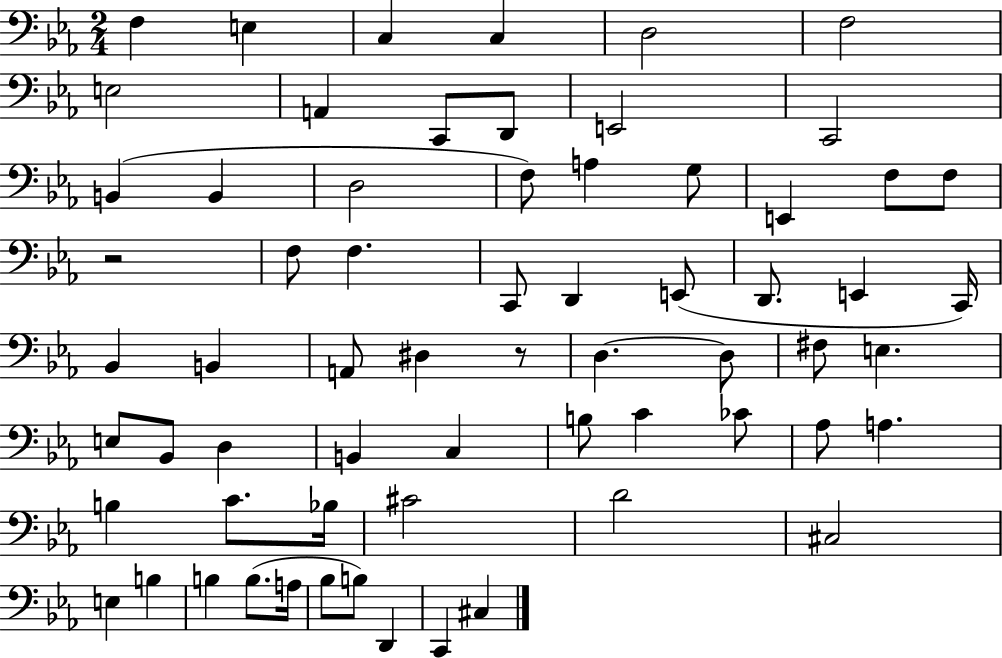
{
  \clef bass
  \numericTimeSignature
  \time 2/4
  \key ees \major
  f4 e4 | c4 c4 | d2 | f2 | \break e2 | a,4 c,8 d,8 | e,2 | c,2 | \break b,4( b,4 | d2 | f8) a4 g8 | e,4 f8 f8 | \break r2 | f8 f4. | c,8 d,4 e,8( | d,8. e,4 c,16) | \break bes,4 b,4 | a,8 dis4 r8 | d4.~ d8 | fis8 e4. | \break e8 bes,8 d4 | b,4 c4 | b8 c'4 ces'8 | aes8 a4. | \break b4 c'8. bes16 | cis'2 | d'2 | cis2 | \break e4 b4 | b4 b8.( a16 | bes8 b8) d,4 | c,4 cis4 | \break \bar "|."
}